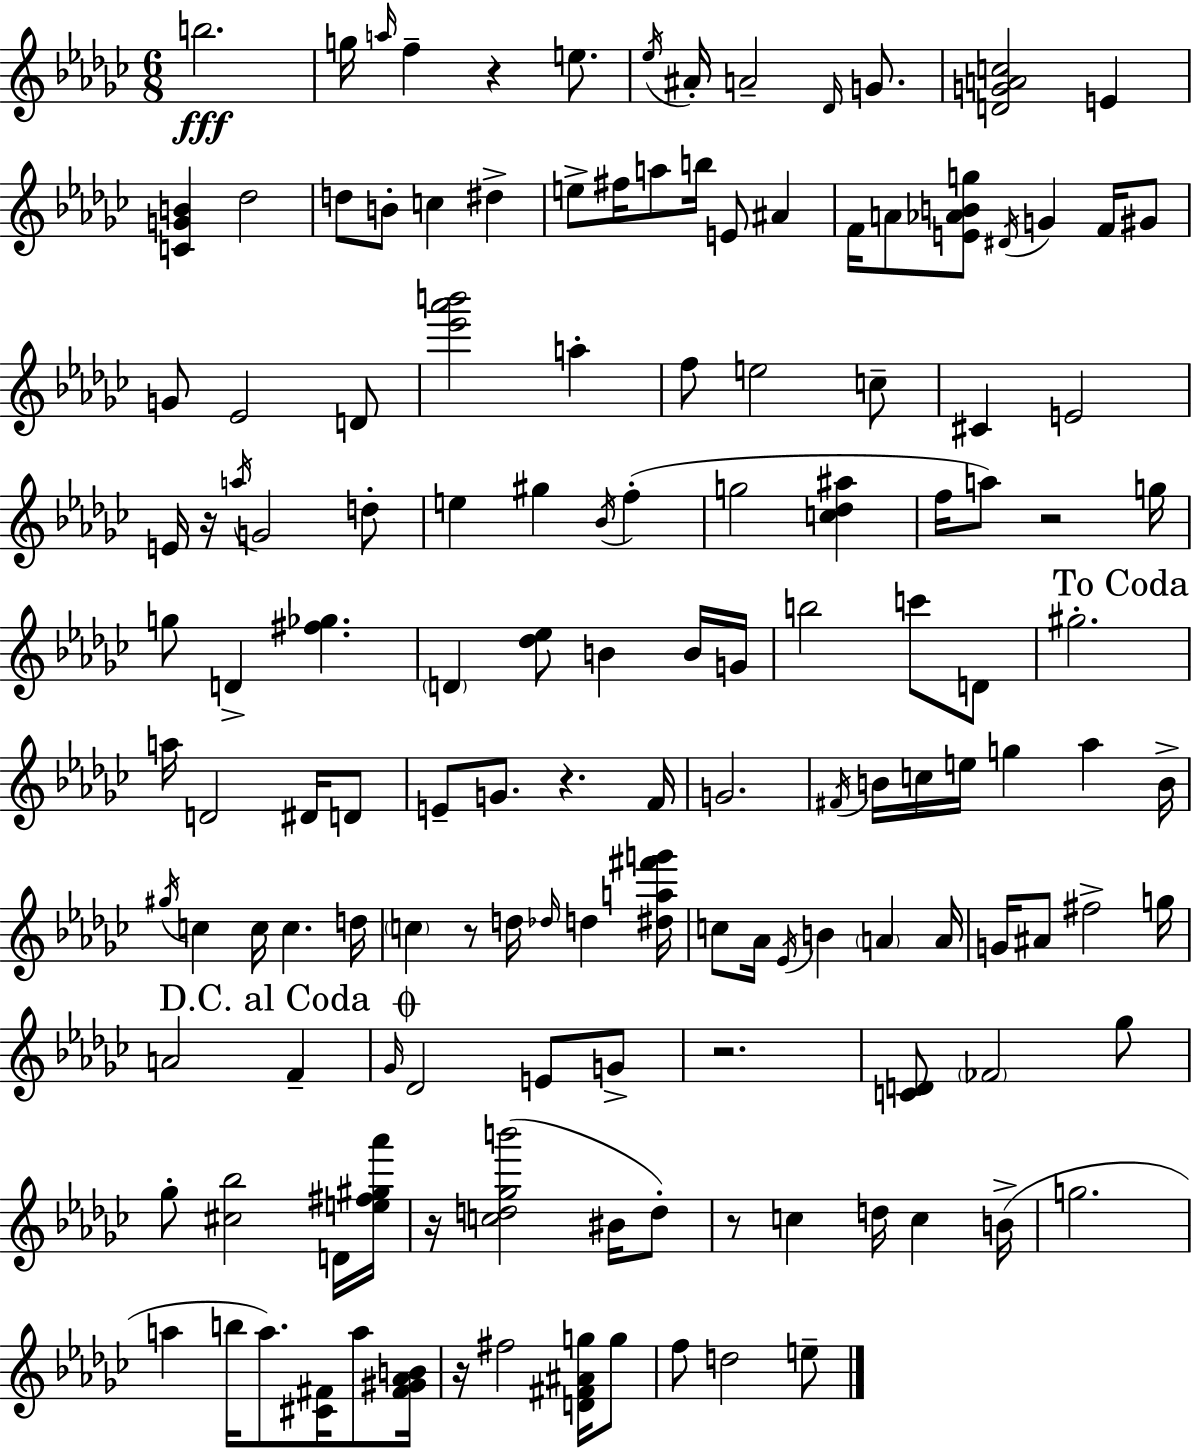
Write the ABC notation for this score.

X:1
T:
M:6/8
L:1/8
K:Ebm
!fff!=b6 | =g/2 {=a/2} !tenuto!f2 z2 =e3/2 | {/e/2} .^A/2 !tenuto!=A4 {D/2} =G3/2 | [=D=G=A=c]4 =E2 |
[=C=G=B]2 d4 | =d .=B =c2 !accent!^d2 | !accent!=e ^f/2 =a =b/2 =E ^A2 | F/2 =A [=E_A=B=g] {/^D/2} =G2 F/2 ^G |
=G E4 =D | [e'a'=b']4 .=a2 | f =e4 !tenuto!=c | ^C2 =E4 |
=E/2 z/2 {/=a/2} =G4 .=d | =e2 ^g2 {/B/2} (.f2 | =g4 [=cd^a]2 | f/2 =a) z4 =g/2 |
=g !accent!=D2 [^f_g]3 | =D2 [_de] =B2 =B/2 =G/2 | =b4 =c' =D | .^g6 "^To Coda"|
=a/2 =D4 ^D/2 =D | !tenuto!=E =G3/2 z3 F/2 | =G6 | {/^F/2} =B/2 =c/2 =e/2 =g2 a2 !accent!=B/2 |
{/^g/2} =c2 =c/2 =c3 =d/2 | =c2 z =d/2 {_d/2} =d2 [^d=a^f'=g']/2 | =c A/2 {/E/2} =B2 =A2 =A/2 | =G/2 ^A !accent!^f4 =g/2 |
=A4 !tenuto!F2 "^D.C. al Coda"| {G/2} !coda!D4 =E !accent!=G | z6 | [=C=D] _F4 g |
.g [^cb]4 =D/2 [=e^f^ga']/2 | z/2 ([=c=dg=b']4 ^B/2 .=d) | z =c2 =d/2 =c2 (!accent!=B/2 | =g6 |
=a2 =b/2 =a3/2) [^C^F]/2 =a [^F^G_A=B]/2 | z/2 ^f4 [=D^F^A=g]/2 =g | f =d4 !tenuto!=e |]